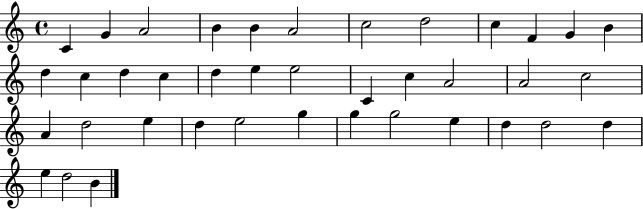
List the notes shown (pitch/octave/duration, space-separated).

C4/q G4/q A4/h B4/q B4/q A4/h C5/h D5/h C5/q F4/q G4/q B4/q D5/q C5/q D5/q C5/q D5/q E5/q E5/h C4/q C5/q A4/h A4/h C5/h A4/q D5/h E5/q D5/q E5/h G5/q G5/q G5/h E5/q D5/q D5/h D5/q E5/q D5/h B4/q